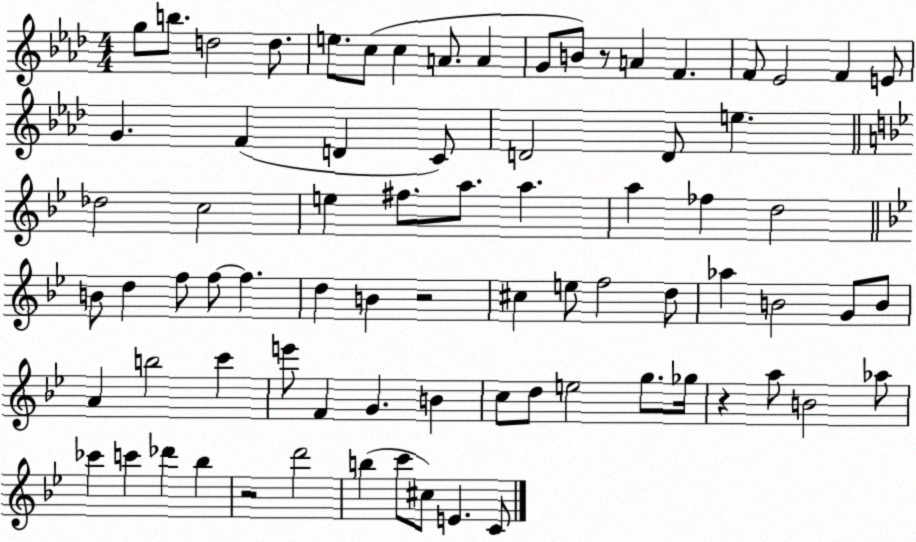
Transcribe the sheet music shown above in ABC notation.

X:1
T:
M:4/4
L:1/8
K:Ab
g =b3/2 =d4 =d3/2 | =e3/2 (c c2 =A3/2 =A2 | G =B) z =A2 F3 | F E4 F2 =E |
G3 (F2 =D2 C) | =D4 =D =e3 ||
K:Bb
_d4 c4 | =e2 ^f3/2 a3/2 a3 | a2 _f2 d4 ||
K:Bb
=B d2 f f- f3 | d2 =B2 z4 | ^c2 =e f4 d | _a2 =B4 G =B |
A2 =b4 c'2 | =e' F2 G3 =B2 | c d =e4 g3/2 _g/2 | z2 a =B4 _a |
_c'2 =c'2 _d'2 b2 | z4 d'4 | (=b2 c' ^c) =E3 =C |]